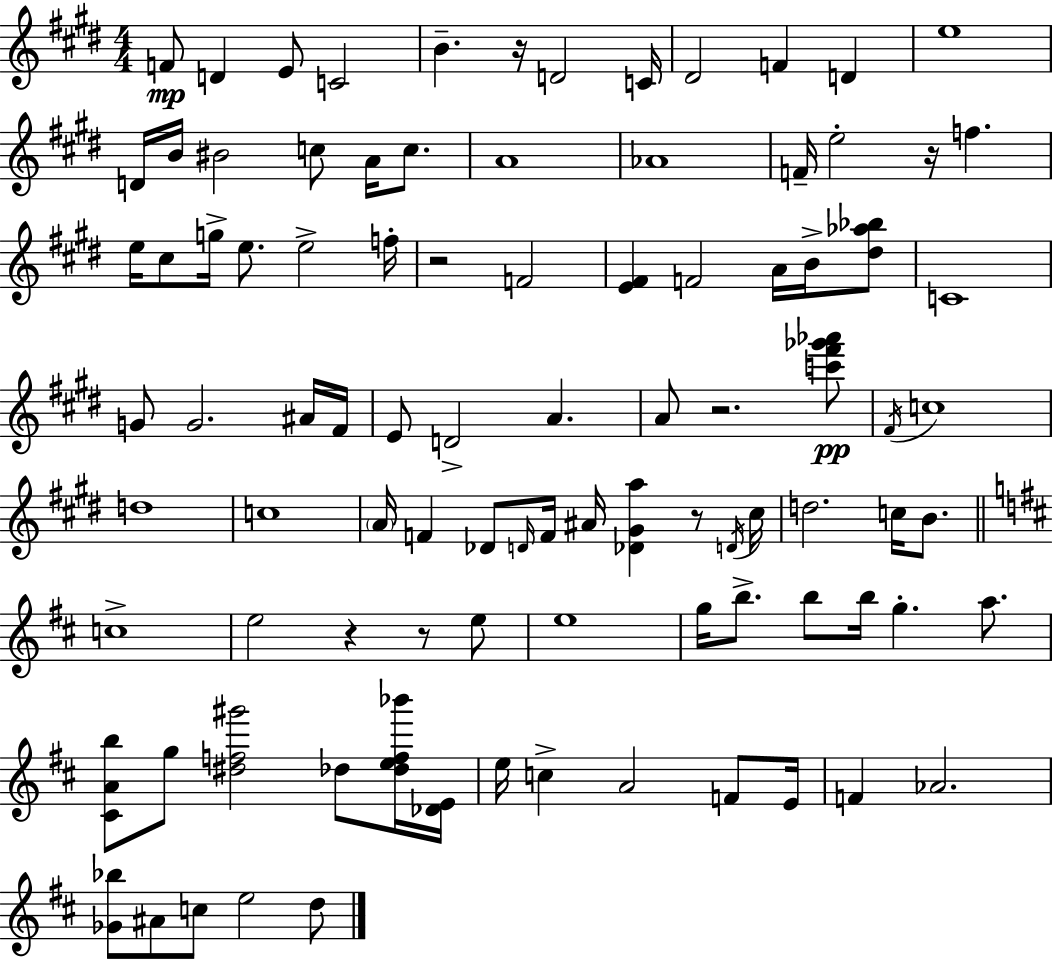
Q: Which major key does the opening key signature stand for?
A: E major